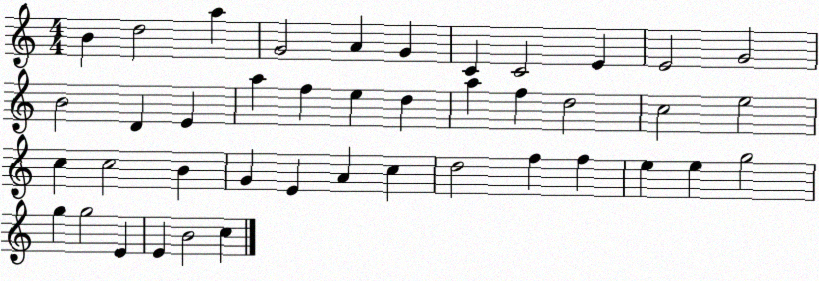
X:1
T:
M:4/4
L:1/8
K:C
B2 d4 a2 | G4 A2 G2 | C2 C4 E2 | E4 G4 |
B4 D2 E2 | a2 f2 e2 d2 | a2 f2 d4 | c4 e4 |
c2 c4 B2 | G2 E2 A2 c2 | d4 f2 f2 | e2 e2 g4 |
g2 g4 E2 | E2 B4 c2 |]